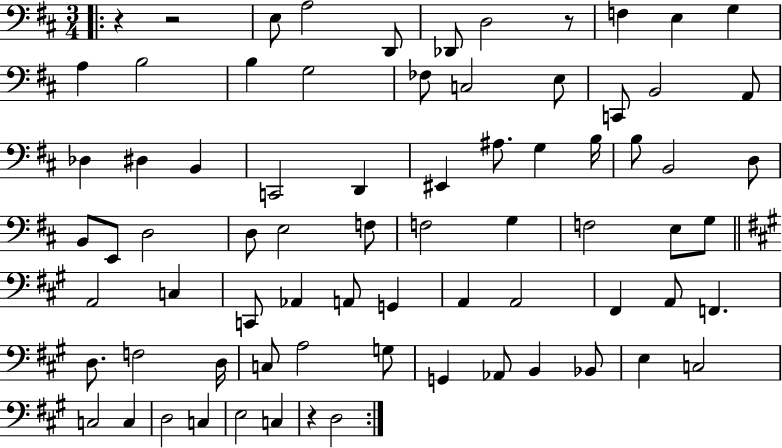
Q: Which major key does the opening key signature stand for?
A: D major